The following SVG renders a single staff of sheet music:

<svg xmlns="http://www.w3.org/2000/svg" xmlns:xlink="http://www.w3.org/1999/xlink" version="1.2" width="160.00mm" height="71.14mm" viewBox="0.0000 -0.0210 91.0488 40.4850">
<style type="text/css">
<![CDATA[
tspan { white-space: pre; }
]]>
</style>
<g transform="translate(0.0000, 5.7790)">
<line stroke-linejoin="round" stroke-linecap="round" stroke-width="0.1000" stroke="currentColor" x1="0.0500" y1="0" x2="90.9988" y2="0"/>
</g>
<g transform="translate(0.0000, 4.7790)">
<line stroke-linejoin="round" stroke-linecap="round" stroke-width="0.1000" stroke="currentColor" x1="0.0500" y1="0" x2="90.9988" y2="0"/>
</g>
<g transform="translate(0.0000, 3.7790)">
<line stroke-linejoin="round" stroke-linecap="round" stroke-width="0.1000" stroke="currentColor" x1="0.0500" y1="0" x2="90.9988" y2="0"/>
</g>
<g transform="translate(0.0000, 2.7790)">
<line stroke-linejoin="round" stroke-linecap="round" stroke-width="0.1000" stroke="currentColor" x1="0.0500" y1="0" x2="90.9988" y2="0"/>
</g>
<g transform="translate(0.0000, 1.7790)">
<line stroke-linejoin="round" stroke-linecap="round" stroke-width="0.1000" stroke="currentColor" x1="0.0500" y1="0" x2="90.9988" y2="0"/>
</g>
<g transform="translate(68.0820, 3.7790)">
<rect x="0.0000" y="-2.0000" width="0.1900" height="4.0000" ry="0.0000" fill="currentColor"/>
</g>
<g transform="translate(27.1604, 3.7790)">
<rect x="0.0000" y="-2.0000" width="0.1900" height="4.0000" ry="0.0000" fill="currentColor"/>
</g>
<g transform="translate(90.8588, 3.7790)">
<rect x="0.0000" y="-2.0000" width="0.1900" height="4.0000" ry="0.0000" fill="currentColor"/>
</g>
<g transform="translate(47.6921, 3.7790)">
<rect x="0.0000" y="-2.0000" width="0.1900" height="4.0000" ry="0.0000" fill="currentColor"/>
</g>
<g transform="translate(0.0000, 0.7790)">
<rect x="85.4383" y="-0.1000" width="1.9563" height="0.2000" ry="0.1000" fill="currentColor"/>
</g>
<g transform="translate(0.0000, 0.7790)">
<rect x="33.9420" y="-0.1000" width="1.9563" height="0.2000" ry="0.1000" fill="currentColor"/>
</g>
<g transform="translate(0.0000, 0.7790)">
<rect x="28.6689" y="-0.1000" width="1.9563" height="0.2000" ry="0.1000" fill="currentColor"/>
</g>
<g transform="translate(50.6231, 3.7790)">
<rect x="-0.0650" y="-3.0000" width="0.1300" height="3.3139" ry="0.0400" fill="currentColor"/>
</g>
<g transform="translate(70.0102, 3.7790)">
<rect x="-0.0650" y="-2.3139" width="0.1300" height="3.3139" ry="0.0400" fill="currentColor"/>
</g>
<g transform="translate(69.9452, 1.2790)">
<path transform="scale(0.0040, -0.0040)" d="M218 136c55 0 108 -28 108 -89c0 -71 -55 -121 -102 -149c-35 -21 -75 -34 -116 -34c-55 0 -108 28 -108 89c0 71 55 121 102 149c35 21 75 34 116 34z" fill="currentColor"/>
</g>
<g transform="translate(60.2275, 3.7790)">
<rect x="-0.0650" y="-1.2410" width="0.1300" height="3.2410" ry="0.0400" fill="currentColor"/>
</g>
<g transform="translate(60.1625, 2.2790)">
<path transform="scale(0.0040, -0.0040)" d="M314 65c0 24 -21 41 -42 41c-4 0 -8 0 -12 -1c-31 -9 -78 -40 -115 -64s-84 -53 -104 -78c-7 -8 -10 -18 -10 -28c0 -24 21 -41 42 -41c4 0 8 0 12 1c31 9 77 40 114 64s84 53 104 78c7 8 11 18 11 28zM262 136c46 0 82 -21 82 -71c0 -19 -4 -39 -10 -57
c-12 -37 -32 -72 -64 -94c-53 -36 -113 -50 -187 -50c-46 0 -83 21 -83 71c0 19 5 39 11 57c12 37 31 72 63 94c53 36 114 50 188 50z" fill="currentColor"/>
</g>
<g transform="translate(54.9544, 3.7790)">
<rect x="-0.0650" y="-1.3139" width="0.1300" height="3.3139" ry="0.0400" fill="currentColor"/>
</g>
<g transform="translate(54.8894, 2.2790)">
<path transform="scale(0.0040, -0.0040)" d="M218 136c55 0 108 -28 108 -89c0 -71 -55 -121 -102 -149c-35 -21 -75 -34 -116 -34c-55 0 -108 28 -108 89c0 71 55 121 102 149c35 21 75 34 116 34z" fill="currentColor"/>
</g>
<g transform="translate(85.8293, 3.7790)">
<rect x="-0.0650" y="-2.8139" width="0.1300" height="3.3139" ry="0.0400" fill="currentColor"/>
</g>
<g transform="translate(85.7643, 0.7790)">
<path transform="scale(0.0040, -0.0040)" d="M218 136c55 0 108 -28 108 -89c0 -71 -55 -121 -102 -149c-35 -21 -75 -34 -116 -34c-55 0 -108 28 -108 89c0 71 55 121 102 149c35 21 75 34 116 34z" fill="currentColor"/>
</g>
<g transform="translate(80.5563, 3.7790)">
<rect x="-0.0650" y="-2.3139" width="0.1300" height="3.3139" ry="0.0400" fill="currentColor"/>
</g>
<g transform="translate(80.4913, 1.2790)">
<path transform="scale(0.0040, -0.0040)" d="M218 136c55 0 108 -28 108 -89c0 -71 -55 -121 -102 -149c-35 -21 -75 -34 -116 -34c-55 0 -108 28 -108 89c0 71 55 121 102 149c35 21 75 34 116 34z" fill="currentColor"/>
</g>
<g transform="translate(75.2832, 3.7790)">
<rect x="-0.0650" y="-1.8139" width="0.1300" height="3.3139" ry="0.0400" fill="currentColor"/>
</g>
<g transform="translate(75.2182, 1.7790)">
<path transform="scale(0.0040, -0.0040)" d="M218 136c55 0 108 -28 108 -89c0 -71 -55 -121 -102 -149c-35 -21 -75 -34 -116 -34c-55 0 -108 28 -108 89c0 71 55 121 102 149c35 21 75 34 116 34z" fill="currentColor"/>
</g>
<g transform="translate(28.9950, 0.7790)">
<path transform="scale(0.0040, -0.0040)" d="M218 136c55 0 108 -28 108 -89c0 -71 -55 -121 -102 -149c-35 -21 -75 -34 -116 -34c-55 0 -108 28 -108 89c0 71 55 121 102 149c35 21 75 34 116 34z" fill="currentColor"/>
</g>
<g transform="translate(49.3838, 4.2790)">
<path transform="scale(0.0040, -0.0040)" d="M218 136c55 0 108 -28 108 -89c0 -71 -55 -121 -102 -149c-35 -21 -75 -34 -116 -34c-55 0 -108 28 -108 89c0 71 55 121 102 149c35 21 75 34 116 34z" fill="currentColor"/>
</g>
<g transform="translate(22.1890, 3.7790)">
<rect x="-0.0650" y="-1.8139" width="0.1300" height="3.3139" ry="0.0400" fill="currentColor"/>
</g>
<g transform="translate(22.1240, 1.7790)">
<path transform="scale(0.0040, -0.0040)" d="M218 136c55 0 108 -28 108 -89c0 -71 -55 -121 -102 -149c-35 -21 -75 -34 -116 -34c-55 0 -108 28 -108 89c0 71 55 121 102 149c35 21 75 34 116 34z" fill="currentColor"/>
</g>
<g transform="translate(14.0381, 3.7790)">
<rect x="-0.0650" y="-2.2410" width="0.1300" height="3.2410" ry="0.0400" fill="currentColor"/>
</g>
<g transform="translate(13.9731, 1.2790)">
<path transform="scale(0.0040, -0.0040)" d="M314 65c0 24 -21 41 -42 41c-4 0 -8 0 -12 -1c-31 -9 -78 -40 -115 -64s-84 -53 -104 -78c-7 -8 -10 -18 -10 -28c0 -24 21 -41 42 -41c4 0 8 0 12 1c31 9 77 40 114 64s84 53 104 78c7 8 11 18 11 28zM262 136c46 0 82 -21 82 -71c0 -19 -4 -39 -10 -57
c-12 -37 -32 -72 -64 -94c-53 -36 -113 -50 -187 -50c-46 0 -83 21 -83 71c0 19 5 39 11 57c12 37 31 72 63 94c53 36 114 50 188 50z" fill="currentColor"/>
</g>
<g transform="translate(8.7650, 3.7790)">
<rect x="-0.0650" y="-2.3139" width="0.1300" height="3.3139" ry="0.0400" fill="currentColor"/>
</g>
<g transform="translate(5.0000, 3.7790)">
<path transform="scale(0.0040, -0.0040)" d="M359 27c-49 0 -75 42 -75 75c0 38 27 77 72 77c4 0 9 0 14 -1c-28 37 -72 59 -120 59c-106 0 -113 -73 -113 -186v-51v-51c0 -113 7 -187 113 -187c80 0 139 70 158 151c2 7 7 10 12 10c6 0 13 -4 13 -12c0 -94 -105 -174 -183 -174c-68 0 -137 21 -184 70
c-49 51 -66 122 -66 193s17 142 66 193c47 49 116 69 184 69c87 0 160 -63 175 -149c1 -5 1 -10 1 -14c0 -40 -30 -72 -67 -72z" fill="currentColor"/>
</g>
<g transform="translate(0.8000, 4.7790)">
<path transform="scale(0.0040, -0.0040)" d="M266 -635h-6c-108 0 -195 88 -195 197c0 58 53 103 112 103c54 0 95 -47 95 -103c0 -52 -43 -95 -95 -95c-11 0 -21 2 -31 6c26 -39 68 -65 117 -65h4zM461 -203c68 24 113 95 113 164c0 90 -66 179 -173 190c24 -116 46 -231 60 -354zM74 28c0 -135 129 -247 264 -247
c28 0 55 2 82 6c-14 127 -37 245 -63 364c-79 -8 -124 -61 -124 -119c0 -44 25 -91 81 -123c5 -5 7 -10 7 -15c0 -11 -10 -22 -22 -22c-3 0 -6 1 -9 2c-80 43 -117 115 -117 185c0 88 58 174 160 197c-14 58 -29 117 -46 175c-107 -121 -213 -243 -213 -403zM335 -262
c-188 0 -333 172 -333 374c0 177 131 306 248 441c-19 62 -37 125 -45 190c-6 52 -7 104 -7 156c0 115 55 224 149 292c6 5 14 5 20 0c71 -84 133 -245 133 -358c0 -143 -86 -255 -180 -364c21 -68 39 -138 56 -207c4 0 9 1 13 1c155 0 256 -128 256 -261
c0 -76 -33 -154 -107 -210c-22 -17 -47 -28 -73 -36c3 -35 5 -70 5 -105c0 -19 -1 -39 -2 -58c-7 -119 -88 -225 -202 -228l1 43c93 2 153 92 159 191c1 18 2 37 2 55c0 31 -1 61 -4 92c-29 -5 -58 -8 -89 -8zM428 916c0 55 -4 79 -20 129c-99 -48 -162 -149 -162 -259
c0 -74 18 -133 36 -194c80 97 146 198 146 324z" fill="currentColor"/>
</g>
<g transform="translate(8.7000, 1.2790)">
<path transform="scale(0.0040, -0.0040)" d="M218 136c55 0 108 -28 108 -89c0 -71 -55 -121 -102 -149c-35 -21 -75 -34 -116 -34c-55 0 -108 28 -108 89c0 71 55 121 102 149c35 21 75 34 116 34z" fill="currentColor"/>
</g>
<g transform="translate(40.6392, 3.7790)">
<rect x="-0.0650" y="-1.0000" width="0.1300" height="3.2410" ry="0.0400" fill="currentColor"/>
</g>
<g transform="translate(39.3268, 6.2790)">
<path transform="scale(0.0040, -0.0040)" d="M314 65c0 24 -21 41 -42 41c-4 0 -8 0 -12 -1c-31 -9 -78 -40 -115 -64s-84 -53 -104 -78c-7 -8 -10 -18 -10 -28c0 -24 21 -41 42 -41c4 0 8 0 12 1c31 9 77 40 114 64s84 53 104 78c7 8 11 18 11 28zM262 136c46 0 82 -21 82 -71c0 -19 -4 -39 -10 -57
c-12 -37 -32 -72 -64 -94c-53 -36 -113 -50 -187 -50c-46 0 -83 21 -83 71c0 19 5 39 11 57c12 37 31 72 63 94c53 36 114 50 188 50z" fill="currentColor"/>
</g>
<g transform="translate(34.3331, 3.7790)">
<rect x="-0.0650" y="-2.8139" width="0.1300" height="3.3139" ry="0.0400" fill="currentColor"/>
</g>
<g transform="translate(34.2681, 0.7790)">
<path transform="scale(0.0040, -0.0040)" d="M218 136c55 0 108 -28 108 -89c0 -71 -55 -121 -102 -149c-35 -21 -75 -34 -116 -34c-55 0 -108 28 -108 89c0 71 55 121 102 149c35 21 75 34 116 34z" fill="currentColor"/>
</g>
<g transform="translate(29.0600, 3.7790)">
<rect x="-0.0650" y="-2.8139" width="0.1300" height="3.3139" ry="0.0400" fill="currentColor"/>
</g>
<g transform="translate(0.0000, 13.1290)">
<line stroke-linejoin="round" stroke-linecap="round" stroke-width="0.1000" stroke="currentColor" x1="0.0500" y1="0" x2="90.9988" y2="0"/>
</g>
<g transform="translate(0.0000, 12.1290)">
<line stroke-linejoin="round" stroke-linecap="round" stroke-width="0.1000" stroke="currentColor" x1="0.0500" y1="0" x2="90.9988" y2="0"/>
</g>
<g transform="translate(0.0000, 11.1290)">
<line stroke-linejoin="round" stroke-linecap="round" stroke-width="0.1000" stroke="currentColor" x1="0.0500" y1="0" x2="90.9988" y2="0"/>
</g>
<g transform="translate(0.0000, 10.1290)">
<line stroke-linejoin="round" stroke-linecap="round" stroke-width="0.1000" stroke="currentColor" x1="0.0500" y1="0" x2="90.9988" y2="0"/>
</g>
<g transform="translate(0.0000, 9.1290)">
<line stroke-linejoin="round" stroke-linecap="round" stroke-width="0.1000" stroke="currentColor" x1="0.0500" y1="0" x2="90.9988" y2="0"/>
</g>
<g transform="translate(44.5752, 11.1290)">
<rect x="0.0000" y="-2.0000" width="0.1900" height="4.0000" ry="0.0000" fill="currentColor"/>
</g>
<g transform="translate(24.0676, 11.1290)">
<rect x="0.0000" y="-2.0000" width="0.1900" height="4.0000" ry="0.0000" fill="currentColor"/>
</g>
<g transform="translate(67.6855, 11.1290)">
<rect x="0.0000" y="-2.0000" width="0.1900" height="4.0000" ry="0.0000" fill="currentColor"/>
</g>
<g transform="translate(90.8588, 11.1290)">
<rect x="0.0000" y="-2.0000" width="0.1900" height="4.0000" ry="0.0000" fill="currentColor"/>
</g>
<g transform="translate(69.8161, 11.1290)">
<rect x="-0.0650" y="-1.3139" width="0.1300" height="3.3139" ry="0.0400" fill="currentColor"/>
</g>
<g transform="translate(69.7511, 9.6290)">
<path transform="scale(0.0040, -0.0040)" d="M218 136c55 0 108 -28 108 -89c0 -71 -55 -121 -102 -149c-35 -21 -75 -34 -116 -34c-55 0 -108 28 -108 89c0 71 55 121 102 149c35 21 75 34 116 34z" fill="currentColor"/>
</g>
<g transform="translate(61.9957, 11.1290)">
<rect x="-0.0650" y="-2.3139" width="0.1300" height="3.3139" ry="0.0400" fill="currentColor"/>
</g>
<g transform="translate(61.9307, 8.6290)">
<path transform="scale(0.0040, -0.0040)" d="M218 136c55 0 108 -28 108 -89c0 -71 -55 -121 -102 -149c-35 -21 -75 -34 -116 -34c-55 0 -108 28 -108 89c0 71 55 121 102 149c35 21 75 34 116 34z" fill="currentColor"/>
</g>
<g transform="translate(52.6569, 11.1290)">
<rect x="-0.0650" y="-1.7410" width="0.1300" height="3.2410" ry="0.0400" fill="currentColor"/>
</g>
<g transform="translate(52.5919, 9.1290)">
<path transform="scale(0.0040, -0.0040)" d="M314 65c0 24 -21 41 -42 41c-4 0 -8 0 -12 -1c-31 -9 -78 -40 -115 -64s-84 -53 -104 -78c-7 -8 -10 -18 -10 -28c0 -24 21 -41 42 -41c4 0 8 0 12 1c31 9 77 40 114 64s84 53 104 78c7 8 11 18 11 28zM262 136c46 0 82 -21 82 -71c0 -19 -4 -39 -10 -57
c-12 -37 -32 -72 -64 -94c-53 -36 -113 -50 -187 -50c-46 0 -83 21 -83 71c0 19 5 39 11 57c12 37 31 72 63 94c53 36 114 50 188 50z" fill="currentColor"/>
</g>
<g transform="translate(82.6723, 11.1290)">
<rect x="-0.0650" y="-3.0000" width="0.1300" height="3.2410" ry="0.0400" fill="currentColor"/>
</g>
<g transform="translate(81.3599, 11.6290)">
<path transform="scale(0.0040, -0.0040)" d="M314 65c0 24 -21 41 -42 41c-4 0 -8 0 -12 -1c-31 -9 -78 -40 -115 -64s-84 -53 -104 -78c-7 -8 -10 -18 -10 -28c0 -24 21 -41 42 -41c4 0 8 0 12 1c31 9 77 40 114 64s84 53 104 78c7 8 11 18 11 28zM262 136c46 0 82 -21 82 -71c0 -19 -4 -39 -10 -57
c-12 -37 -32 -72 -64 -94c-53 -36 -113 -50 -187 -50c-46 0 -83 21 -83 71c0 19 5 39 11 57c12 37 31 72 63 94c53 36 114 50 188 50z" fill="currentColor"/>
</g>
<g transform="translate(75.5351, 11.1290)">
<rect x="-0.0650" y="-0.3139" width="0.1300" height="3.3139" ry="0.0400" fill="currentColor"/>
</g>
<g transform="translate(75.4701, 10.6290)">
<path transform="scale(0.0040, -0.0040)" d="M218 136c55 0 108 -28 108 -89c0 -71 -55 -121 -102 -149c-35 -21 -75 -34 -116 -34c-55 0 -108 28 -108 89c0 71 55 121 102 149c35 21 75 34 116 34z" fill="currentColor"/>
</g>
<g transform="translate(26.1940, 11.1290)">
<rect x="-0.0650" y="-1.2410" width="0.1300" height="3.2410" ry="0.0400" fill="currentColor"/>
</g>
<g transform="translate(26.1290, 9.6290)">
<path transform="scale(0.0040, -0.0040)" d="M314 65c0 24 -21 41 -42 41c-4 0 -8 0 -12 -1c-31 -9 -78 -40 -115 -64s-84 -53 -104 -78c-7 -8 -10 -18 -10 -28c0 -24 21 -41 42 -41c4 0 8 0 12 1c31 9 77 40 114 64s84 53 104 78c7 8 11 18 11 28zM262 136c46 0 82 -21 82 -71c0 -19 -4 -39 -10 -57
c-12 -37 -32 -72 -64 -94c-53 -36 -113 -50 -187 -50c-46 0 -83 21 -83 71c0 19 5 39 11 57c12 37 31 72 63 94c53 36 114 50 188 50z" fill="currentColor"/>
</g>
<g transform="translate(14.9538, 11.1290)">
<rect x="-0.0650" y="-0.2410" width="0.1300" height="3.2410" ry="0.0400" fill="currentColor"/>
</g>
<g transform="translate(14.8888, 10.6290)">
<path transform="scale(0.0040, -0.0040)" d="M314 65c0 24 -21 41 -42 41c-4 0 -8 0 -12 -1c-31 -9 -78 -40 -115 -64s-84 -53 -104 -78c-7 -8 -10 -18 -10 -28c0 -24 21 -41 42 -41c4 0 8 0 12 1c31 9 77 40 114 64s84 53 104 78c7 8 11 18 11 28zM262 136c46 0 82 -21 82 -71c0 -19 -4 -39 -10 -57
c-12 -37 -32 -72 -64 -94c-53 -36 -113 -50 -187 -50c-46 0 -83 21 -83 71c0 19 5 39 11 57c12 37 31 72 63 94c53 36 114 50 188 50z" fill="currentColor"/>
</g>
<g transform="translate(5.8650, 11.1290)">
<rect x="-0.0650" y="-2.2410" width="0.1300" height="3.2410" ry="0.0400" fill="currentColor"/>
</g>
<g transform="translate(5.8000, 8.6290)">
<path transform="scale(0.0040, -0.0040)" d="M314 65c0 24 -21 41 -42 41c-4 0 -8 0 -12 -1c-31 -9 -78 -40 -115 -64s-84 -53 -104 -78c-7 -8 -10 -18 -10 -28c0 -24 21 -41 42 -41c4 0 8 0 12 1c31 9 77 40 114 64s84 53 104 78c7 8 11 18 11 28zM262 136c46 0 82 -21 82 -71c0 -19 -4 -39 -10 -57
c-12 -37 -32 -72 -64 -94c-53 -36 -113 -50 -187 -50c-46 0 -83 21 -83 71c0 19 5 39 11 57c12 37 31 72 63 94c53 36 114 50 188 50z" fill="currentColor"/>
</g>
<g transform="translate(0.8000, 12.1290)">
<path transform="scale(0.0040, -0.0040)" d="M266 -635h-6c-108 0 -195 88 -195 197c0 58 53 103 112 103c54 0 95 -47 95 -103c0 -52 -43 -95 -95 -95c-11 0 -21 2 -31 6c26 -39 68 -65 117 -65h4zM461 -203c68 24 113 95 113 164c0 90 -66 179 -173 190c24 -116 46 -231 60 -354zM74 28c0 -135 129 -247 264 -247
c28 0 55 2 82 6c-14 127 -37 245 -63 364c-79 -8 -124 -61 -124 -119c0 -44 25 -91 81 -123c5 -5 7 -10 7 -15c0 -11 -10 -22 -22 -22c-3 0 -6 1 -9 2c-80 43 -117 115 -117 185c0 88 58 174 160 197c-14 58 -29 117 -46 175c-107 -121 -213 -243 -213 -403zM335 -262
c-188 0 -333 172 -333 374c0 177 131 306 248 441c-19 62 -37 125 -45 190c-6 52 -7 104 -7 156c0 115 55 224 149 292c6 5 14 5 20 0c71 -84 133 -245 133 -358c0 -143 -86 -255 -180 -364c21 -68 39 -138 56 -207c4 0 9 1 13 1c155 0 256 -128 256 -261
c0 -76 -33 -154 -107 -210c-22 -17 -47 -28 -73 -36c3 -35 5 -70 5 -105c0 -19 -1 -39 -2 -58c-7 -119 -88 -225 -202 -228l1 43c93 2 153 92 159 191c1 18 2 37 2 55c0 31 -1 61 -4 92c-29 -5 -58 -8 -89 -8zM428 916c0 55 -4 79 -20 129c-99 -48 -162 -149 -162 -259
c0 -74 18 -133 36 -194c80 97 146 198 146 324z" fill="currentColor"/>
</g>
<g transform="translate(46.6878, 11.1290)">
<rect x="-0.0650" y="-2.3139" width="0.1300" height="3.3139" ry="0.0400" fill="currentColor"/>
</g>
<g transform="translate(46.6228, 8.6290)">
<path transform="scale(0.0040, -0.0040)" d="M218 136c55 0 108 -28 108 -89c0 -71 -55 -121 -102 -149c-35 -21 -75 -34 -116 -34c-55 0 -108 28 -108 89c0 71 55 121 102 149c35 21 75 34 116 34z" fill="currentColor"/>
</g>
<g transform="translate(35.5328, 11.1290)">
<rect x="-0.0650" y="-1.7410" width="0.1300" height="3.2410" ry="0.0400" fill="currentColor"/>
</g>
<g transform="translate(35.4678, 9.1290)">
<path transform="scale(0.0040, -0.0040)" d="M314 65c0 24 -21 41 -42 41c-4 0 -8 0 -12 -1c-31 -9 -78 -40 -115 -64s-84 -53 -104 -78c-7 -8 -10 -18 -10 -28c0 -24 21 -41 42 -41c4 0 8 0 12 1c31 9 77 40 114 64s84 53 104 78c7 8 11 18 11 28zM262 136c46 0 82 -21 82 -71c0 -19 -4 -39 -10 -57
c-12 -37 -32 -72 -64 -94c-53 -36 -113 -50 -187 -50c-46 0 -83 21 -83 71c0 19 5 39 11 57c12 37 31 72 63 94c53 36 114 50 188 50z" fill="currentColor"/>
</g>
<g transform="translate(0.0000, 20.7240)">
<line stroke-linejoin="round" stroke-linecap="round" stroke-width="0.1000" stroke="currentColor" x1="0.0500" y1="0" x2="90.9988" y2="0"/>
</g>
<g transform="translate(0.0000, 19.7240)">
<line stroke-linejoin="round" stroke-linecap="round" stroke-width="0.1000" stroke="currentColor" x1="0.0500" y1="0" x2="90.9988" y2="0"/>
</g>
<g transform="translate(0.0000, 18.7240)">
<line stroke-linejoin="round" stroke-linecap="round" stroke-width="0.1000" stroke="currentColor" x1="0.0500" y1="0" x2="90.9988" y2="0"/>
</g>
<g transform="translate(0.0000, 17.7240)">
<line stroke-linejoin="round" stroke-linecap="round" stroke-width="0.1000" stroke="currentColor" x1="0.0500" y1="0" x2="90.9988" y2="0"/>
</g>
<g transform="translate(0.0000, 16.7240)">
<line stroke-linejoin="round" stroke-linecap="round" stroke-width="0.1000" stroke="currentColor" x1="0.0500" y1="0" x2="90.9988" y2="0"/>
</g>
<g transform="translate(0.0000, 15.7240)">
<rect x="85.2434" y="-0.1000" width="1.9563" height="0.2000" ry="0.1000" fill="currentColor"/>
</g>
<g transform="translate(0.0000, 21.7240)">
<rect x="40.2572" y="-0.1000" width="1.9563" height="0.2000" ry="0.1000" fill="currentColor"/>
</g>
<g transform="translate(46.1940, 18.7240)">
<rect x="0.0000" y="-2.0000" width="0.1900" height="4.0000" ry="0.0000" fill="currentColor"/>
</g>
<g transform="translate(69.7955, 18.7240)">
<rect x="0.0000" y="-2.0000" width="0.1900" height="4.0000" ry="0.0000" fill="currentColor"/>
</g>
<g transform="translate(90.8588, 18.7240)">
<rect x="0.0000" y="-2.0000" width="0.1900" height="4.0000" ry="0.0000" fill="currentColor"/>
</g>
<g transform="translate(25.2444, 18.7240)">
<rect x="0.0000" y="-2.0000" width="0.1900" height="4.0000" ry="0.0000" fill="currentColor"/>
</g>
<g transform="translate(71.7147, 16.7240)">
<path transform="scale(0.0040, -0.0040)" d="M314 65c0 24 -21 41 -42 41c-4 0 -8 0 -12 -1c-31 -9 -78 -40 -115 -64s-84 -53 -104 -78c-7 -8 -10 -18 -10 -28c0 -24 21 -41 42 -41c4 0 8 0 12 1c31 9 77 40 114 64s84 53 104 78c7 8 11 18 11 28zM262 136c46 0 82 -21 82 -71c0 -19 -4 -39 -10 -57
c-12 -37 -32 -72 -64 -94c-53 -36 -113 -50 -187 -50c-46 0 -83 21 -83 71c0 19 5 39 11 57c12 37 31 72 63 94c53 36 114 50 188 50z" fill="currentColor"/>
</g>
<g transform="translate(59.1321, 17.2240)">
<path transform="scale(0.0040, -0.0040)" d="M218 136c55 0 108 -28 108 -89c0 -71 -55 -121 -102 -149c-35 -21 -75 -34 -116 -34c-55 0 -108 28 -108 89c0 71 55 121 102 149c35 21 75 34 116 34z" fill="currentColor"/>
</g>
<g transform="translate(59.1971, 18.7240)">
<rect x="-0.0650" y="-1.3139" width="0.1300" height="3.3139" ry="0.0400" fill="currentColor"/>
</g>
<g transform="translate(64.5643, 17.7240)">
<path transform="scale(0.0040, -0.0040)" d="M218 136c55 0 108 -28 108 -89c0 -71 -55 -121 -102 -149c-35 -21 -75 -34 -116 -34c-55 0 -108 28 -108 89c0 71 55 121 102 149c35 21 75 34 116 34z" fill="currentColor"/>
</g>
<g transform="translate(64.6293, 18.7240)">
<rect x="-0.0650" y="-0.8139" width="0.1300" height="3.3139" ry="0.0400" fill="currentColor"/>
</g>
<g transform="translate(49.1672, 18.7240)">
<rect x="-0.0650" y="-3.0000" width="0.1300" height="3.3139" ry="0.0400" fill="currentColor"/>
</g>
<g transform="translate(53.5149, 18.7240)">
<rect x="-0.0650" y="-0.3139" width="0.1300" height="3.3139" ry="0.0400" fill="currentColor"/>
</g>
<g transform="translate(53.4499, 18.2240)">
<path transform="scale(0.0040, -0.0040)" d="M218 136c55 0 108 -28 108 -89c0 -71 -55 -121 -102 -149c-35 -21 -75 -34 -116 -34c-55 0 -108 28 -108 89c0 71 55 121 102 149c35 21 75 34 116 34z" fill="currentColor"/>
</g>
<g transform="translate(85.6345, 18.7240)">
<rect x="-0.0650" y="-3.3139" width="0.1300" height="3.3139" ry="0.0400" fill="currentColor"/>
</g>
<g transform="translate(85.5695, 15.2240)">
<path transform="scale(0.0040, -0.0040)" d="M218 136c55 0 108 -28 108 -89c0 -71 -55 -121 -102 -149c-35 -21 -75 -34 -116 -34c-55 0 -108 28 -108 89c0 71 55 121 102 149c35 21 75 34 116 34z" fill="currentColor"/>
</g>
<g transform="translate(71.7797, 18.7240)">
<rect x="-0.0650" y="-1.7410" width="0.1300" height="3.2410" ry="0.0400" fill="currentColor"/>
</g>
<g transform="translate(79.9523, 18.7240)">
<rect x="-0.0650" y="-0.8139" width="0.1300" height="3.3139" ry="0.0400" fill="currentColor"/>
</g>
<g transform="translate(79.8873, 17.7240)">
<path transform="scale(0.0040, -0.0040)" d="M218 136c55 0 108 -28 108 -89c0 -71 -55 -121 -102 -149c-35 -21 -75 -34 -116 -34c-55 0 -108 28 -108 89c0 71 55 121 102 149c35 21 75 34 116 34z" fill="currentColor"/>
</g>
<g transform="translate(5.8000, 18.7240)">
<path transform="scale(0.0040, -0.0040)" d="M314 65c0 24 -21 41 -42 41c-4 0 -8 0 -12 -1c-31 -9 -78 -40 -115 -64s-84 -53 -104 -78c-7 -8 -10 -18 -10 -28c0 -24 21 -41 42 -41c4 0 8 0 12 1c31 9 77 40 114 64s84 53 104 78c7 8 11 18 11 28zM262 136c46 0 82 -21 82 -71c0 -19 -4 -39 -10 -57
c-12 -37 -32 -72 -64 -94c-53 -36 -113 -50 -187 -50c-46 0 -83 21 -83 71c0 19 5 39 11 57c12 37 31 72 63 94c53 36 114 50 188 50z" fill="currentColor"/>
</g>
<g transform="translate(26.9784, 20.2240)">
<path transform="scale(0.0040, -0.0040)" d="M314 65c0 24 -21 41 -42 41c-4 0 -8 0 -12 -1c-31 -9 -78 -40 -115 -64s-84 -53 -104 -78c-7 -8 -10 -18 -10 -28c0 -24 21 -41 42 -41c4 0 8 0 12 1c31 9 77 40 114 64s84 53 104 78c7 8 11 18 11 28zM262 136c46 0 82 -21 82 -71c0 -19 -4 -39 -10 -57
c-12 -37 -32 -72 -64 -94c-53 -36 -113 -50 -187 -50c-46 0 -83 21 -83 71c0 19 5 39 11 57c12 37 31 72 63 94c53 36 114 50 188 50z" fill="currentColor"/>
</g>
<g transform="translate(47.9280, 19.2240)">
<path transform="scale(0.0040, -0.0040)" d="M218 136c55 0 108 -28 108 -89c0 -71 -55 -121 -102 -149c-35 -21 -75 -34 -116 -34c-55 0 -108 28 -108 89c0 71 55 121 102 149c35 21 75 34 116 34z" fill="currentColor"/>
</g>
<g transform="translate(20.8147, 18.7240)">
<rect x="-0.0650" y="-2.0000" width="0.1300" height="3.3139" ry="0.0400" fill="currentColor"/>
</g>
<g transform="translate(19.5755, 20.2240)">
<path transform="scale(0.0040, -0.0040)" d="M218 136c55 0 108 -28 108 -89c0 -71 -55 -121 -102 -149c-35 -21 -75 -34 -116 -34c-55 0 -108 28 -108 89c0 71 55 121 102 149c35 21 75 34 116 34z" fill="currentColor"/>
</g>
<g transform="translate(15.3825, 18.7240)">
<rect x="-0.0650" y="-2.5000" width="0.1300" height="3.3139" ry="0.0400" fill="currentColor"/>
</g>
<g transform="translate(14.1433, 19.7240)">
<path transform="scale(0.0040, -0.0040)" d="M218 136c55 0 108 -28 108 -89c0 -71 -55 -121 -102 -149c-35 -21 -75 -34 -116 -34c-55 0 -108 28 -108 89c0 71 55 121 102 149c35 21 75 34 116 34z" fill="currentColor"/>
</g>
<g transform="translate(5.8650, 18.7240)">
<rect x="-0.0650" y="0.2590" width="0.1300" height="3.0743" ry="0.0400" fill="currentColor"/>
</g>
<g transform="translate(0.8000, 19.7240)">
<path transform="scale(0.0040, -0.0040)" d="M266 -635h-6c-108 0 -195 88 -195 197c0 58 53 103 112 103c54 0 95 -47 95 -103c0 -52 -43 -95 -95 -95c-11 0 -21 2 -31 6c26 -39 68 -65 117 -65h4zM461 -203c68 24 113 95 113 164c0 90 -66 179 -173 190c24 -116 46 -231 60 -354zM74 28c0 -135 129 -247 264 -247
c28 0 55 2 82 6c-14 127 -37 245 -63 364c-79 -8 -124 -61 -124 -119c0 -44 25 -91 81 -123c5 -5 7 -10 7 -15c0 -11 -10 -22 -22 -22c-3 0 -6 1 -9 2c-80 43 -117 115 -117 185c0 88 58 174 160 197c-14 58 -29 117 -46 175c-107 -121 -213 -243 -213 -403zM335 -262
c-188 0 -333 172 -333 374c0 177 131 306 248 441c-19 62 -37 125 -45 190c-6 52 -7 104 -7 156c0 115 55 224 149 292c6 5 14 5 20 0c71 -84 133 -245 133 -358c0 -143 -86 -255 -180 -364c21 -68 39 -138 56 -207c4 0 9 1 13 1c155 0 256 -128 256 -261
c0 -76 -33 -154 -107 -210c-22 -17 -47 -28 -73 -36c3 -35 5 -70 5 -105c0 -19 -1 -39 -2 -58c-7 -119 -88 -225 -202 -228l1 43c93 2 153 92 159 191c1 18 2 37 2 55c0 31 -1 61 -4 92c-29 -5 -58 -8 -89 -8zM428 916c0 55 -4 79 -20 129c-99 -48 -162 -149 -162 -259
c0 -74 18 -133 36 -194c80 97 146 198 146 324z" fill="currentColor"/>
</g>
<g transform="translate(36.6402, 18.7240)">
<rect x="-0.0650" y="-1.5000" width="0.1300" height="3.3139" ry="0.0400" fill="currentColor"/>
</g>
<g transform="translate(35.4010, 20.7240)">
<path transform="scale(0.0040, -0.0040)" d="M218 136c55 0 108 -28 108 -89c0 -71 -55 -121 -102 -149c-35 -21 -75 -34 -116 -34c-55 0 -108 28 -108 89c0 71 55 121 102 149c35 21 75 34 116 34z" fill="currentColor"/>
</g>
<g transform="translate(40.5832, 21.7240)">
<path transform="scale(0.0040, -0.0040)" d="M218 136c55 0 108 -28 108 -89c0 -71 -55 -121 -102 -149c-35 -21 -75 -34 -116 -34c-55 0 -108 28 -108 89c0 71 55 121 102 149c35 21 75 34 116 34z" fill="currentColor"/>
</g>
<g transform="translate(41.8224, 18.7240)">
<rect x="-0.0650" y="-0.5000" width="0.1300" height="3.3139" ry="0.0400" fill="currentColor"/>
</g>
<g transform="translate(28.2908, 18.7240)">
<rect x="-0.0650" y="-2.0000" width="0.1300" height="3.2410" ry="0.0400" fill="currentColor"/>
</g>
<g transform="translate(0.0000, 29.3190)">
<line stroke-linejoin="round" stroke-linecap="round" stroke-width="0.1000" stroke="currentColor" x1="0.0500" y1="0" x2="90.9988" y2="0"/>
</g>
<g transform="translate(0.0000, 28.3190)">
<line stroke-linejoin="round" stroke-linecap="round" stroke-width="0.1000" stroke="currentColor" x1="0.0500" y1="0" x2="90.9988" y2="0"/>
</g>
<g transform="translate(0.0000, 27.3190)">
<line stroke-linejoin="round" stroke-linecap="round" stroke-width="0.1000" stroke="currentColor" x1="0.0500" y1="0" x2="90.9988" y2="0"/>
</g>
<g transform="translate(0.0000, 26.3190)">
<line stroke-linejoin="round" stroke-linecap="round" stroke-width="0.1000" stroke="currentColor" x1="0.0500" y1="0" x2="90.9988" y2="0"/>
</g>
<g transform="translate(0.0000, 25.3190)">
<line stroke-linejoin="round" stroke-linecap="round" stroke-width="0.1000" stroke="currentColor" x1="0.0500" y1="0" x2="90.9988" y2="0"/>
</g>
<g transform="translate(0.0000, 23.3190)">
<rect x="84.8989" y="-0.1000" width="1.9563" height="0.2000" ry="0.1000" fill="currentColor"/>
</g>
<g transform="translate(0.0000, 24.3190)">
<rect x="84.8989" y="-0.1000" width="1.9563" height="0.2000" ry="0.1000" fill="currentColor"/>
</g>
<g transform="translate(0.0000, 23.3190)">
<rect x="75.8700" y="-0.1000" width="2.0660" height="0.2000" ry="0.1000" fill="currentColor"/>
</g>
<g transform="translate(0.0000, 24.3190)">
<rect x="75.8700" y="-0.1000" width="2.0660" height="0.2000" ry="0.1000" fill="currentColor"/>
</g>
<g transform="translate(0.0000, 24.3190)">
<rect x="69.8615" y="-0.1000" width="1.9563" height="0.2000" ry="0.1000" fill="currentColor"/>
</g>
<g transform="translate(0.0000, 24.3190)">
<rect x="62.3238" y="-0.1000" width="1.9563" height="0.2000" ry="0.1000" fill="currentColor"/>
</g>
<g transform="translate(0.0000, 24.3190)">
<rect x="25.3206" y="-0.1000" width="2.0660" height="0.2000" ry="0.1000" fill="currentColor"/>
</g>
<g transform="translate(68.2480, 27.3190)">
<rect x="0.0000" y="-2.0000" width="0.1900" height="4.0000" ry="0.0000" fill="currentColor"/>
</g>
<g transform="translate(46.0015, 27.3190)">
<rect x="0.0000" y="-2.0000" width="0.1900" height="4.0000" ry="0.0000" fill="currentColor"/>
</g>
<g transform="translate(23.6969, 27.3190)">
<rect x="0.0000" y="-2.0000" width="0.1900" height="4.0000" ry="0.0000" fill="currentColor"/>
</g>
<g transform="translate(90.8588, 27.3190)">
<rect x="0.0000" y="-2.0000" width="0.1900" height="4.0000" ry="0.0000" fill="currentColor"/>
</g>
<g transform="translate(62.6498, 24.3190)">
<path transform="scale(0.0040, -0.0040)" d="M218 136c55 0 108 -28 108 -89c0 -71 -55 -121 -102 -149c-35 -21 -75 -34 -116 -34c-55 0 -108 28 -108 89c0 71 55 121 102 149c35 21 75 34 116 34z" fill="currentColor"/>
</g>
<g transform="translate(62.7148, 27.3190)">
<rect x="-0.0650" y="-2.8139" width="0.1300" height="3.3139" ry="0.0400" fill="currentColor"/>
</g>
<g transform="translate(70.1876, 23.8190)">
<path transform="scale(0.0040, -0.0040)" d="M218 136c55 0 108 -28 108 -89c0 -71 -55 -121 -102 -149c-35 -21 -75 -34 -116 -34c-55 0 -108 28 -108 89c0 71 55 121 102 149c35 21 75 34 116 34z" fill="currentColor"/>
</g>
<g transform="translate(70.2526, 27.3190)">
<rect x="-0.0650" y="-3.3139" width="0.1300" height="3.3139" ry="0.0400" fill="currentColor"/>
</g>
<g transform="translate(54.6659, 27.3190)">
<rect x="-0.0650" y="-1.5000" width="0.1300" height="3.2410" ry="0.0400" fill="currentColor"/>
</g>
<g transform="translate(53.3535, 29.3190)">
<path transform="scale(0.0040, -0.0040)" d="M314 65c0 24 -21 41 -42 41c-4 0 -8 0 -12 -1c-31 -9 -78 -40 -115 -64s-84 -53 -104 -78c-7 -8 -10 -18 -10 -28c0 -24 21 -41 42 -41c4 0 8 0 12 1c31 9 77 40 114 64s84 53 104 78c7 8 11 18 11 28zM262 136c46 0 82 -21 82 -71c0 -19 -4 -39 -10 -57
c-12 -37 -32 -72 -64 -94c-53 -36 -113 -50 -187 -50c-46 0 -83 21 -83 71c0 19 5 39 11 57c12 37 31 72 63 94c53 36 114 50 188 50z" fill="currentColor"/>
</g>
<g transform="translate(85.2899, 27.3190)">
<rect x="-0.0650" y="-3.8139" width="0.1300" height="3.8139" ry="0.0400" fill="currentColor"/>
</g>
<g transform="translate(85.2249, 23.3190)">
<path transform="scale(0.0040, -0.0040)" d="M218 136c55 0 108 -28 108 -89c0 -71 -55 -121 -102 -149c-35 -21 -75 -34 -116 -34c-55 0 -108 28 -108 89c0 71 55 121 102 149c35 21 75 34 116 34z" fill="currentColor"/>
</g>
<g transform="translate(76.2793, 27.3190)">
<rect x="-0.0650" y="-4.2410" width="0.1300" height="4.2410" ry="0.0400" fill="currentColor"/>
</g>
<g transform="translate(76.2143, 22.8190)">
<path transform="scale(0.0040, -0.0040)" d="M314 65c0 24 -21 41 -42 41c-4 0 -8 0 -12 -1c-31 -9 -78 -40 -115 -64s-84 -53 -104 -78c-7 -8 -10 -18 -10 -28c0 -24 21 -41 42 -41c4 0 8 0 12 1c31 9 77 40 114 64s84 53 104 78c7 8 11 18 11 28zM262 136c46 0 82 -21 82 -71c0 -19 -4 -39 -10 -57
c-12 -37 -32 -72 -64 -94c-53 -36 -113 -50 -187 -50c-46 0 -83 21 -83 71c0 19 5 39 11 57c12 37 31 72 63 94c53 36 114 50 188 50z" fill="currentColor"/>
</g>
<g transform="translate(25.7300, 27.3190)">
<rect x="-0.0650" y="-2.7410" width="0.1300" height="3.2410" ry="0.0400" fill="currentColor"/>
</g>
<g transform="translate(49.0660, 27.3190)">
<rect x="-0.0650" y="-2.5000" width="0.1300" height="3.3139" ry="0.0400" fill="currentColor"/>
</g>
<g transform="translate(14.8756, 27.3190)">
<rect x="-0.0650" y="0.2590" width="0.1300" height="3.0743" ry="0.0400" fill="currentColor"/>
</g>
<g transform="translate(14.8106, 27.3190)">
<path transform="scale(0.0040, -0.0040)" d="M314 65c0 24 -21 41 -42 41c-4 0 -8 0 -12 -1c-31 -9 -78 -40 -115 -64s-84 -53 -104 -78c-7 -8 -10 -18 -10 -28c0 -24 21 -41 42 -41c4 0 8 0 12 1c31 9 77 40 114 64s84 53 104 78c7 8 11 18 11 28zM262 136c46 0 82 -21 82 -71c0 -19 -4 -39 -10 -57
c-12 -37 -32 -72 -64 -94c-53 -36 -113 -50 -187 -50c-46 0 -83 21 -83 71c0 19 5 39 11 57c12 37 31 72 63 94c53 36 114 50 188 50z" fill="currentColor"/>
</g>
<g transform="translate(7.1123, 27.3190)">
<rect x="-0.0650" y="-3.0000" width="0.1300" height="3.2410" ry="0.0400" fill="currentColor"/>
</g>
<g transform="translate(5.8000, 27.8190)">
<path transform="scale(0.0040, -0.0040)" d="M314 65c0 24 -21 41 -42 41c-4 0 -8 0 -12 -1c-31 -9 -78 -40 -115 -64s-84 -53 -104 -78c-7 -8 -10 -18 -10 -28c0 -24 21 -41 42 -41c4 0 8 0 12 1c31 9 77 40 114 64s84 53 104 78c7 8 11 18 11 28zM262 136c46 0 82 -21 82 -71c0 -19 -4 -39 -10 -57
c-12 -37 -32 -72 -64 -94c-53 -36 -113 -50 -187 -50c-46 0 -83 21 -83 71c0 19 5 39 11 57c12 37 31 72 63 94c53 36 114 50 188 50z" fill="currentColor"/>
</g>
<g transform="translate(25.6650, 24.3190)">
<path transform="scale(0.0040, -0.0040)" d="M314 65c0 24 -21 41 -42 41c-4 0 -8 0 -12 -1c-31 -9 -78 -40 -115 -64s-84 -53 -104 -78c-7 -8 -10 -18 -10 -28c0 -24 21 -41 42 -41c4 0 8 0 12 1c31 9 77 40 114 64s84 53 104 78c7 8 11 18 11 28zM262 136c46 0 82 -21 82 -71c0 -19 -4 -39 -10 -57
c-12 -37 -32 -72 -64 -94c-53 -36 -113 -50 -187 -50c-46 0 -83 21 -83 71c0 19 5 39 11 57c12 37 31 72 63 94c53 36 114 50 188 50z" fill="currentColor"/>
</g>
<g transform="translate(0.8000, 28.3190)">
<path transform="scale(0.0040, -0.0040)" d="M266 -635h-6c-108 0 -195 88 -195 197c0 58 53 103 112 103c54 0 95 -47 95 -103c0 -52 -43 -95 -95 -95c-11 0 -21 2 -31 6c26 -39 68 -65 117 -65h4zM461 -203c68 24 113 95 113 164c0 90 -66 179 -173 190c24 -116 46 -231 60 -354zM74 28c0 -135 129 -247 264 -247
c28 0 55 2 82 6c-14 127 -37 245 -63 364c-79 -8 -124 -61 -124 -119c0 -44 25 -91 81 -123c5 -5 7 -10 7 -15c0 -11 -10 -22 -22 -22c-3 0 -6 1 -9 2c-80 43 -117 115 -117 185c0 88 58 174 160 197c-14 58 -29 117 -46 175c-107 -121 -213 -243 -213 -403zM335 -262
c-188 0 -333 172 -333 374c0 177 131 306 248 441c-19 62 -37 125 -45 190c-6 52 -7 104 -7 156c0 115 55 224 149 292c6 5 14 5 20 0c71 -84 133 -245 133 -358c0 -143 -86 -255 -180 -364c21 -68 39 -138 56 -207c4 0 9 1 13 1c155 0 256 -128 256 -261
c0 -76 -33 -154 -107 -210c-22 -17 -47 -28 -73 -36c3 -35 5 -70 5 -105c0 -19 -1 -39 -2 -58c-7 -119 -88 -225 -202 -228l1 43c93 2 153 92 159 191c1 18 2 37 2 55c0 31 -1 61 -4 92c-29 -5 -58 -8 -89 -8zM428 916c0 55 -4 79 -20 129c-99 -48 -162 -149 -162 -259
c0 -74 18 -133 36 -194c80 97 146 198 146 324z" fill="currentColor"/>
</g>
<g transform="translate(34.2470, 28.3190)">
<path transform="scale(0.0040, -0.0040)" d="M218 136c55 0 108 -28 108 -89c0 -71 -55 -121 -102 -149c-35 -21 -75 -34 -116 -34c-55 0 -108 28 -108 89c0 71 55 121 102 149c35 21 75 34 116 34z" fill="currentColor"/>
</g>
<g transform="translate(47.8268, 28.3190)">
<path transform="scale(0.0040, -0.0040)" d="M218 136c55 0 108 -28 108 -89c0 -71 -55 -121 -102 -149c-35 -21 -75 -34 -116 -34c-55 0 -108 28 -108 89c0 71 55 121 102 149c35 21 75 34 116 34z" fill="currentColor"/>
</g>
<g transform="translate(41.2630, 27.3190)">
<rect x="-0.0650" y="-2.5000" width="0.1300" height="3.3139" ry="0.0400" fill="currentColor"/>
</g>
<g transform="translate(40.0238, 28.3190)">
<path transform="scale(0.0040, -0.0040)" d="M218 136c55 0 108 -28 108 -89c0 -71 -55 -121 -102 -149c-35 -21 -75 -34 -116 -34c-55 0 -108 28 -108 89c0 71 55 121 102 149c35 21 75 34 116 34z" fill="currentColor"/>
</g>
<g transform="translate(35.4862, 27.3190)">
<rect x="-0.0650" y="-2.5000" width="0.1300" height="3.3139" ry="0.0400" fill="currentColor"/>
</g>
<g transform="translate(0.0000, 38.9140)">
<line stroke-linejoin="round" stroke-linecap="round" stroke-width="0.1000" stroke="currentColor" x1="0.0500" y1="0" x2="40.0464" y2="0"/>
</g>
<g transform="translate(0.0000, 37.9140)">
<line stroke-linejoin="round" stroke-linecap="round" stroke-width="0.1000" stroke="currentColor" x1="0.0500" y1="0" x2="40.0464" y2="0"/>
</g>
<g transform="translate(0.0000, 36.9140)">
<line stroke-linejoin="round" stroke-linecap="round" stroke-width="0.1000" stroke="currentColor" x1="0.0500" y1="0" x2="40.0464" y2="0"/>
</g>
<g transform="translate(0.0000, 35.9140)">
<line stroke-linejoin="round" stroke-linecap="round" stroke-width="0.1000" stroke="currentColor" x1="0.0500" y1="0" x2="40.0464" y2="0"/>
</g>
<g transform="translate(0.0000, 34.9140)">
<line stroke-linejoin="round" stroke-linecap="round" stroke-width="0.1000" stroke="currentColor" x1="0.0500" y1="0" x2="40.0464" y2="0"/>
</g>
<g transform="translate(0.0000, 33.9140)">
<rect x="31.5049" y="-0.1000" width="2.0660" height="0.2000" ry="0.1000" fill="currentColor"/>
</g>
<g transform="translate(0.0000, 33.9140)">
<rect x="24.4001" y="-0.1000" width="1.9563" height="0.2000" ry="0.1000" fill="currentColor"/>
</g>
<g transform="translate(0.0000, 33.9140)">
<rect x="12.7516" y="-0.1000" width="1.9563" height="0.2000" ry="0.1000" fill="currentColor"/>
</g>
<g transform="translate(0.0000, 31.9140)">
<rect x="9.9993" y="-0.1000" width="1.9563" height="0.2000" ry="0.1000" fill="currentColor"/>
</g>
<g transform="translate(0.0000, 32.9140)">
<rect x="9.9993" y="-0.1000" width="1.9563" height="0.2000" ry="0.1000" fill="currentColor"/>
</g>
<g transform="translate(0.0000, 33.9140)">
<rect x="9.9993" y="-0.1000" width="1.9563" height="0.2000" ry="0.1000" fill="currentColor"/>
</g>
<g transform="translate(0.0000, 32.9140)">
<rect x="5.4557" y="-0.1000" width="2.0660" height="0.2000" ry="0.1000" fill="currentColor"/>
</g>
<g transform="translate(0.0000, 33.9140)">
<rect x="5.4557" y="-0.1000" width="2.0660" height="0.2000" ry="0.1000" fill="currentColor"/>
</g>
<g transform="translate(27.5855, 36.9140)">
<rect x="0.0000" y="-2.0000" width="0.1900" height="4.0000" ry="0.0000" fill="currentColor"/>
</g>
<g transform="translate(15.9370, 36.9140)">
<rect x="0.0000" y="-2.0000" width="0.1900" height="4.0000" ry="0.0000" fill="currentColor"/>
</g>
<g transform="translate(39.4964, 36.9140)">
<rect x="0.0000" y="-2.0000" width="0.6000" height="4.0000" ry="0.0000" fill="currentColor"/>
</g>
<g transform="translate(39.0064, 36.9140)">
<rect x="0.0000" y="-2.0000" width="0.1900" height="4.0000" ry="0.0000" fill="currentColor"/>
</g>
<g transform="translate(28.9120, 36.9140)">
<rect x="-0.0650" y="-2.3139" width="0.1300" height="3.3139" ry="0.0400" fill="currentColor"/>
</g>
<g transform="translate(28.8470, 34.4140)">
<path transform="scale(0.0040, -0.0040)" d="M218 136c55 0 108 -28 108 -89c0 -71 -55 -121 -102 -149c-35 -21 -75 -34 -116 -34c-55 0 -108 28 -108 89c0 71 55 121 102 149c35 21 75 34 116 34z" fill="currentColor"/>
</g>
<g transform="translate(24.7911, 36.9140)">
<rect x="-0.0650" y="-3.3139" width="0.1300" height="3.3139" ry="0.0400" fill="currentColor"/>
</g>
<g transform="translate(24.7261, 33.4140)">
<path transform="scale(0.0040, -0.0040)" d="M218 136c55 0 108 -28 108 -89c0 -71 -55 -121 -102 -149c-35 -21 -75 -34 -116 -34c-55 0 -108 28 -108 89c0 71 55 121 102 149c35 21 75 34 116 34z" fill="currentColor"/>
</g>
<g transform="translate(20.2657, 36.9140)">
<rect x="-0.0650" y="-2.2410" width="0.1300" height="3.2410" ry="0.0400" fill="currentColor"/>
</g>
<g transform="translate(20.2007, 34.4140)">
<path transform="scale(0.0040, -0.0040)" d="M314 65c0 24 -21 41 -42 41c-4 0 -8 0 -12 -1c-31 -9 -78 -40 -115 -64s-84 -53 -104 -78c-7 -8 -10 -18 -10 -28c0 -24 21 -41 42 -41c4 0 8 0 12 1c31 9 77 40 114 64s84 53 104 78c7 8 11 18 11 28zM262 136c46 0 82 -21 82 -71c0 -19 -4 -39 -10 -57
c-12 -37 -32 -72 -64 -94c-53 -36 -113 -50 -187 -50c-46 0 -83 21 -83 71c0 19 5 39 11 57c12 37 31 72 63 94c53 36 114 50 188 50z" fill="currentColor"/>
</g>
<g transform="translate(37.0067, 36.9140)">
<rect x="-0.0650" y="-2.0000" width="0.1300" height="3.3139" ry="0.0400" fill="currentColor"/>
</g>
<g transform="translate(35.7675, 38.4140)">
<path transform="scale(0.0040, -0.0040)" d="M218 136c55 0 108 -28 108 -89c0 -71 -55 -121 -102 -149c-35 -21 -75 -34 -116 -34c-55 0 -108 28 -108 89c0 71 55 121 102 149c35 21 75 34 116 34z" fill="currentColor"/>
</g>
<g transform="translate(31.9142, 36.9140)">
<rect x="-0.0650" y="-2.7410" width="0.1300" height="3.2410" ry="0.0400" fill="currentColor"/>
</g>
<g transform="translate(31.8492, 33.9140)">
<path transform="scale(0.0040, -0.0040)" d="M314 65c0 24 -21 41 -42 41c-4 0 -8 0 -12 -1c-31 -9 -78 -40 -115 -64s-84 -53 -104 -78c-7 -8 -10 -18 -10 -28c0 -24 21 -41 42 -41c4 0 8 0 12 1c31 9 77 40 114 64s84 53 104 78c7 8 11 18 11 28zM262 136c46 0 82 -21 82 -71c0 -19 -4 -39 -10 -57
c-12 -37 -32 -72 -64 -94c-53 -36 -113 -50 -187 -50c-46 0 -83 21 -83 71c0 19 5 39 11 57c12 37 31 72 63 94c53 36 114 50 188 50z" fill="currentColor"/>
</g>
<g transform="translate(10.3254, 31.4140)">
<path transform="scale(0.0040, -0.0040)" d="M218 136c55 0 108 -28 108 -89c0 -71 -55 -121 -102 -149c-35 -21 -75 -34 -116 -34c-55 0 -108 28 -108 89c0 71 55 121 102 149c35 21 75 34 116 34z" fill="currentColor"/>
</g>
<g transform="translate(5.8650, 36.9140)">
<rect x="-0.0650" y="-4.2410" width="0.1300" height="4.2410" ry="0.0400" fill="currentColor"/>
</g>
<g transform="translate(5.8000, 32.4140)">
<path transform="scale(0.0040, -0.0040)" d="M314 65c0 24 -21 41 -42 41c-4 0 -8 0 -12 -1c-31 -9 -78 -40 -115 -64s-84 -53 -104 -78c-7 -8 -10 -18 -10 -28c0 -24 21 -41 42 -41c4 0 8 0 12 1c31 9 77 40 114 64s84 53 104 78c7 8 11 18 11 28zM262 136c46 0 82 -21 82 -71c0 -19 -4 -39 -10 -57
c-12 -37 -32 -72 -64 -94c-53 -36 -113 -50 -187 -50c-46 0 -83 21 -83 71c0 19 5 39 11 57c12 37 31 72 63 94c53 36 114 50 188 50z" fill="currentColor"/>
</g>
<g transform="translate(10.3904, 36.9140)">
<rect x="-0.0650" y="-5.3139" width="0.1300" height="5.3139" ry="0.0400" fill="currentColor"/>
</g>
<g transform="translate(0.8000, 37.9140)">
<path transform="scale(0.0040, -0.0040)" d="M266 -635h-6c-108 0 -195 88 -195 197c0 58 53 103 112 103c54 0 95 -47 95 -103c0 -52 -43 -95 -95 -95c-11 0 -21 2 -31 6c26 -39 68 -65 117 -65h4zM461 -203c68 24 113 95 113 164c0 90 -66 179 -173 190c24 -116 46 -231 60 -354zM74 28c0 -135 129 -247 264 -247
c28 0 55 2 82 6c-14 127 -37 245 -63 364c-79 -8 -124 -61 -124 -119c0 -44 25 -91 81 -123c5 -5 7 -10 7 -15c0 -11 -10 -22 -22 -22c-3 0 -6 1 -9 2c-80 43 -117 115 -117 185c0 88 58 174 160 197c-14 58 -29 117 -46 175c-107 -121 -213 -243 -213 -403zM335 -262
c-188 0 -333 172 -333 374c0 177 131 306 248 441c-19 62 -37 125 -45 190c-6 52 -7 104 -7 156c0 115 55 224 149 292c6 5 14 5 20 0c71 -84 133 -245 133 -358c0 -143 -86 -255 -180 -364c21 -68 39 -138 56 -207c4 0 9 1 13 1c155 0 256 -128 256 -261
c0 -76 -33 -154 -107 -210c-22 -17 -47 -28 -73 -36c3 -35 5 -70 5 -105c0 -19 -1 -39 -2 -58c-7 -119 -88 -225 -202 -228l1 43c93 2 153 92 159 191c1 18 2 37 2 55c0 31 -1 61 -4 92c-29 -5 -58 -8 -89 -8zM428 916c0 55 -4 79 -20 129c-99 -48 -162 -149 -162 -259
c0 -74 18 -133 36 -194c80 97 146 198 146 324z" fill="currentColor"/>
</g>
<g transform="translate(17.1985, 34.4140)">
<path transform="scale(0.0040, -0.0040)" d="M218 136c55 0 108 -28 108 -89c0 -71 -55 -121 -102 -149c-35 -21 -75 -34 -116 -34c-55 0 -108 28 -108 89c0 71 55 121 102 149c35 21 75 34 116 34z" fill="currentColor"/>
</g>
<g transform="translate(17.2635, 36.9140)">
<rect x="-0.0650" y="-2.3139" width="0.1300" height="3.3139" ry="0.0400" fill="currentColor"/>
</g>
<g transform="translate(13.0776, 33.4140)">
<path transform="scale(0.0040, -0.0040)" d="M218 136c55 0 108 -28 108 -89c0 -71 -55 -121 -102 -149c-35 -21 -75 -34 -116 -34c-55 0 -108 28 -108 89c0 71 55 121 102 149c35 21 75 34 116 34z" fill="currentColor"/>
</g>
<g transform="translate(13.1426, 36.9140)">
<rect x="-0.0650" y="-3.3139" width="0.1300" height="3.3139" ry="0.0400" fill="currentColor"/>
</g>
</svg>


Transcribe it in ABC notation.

X:1
T:
M:C
L:1/8
K:C
g2 g4 f2 | a2 a2 D4 | A2 e2 e4 | g2 f2 g2 a2 |
g4 c4 | e4 f4 | g2 f4 g2 | e2 c2 A4 |
B4 G2 F2 | F4 E2 C2 | A2 c2 e2 d2 | f4 d2 b2 |
A4 B4 | a4 G2 G2 | G2 E4 a2 | b2 d'4 c'2 |
d'4 f'2 b2 | g2 g4 b2 | g2 a4 F2 |]